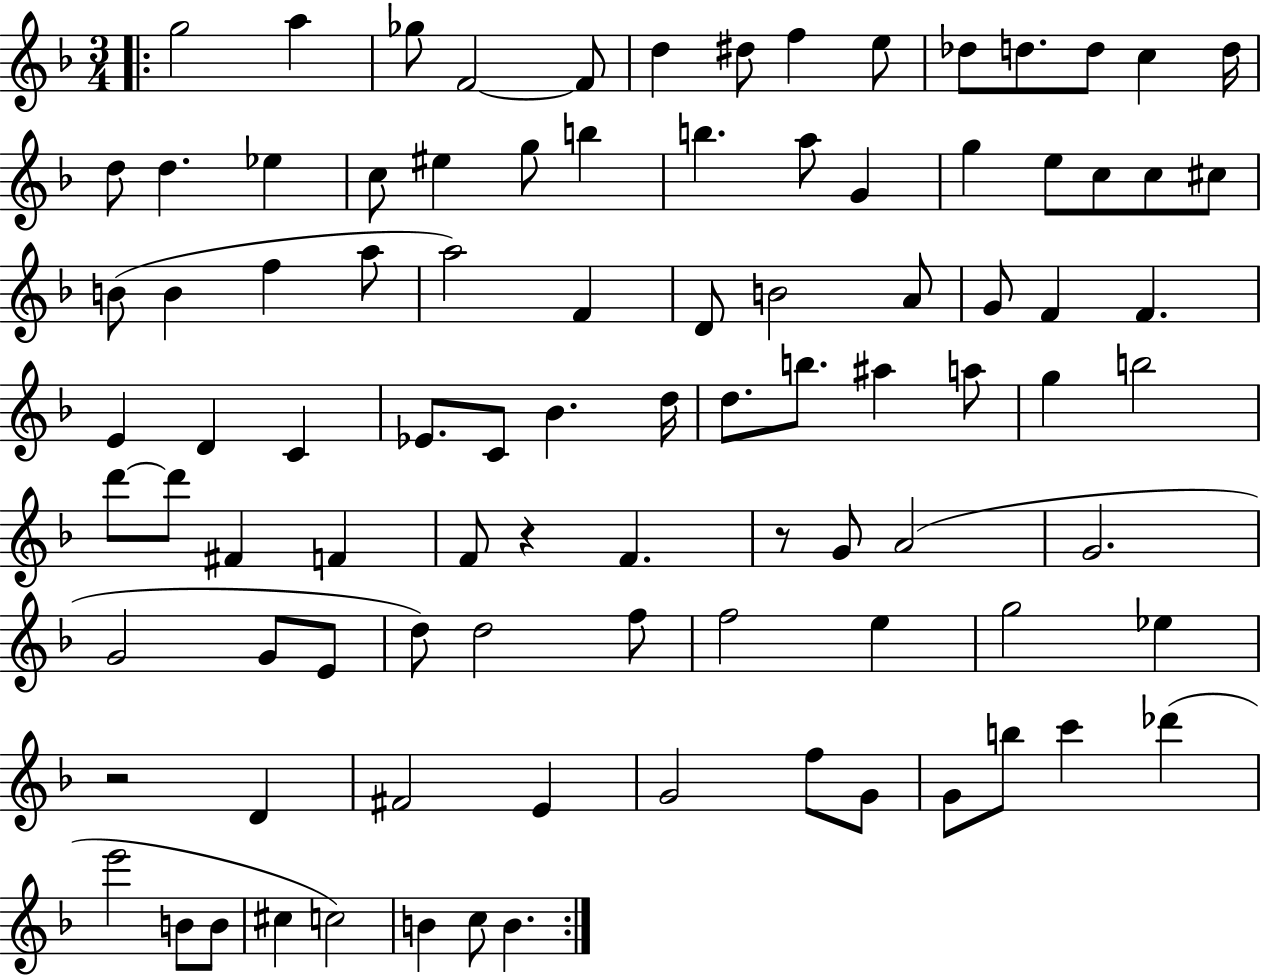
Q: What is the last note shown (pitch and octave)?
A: B4